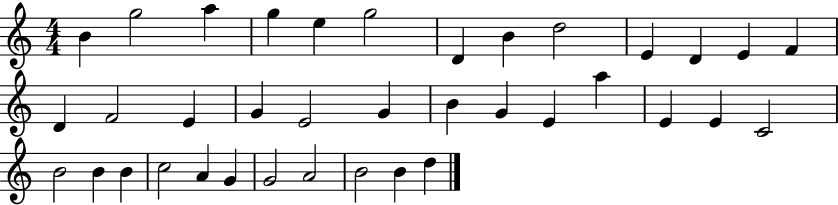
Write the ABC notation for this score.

X:1
T:
M:4/4
L:1/8
K:C
B2 g4 a2 | g2 e2 g4 | D2 B2 d4 | E2 D2 E2 F2 |
D2 F4 E2 | G2 E4 G2 | B2 G2 E2 a2 | E2 E2 C4 |
B4 B2 B2 | c4 A2 G2 | G4 A4 | B4 B2 d2 |]